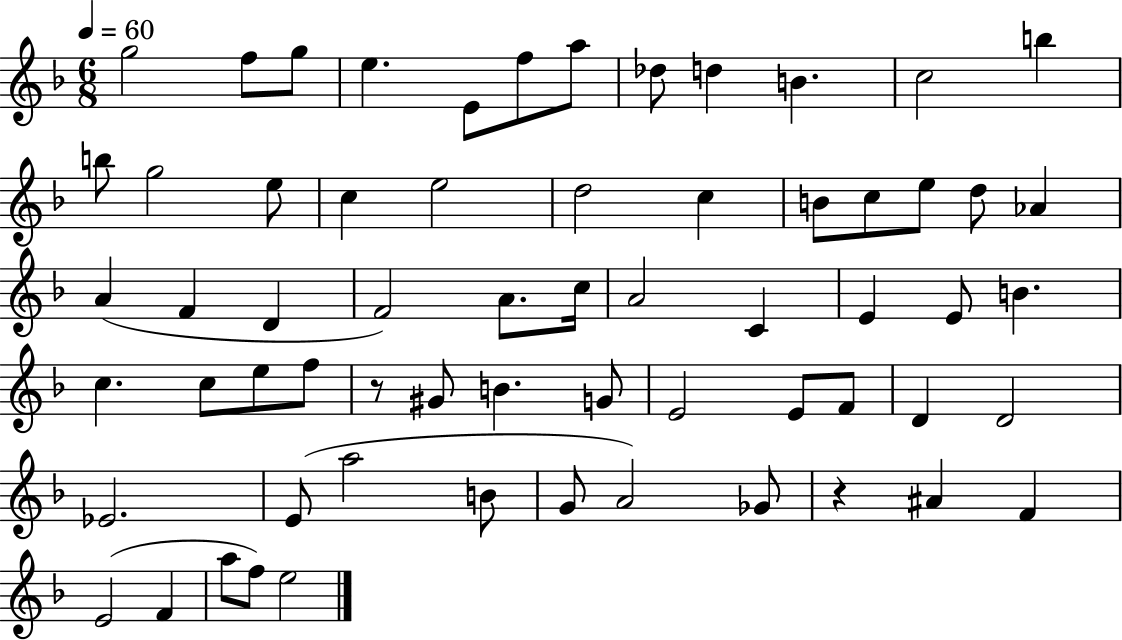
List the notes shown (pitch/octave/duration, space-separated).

G5/h F5/e G5/e E5/q. E4/e F5/e A5/e Db5/e D5/q B4/q. C5/h B5/q B5/e G5/h E5/e C5/q E5/h D5/h C5/q B4/e C5/e E5/e D5/e Ab4/q A4/q F4/q D4/q F4/h A4/e. C5/s A4/h C4/q E4/q E4/e B4/q. C5/q. C5/e E5/e F5/e R/e G#4/e B4/q. G4/e E4/h E4/e F4/e D4/q D4/h Eb4/h. E4/e A5/h B4/e G4/e A4/h Gb4/e R/q A#4/q F4/q E4/h F4/q A5/e F5/e E5/h